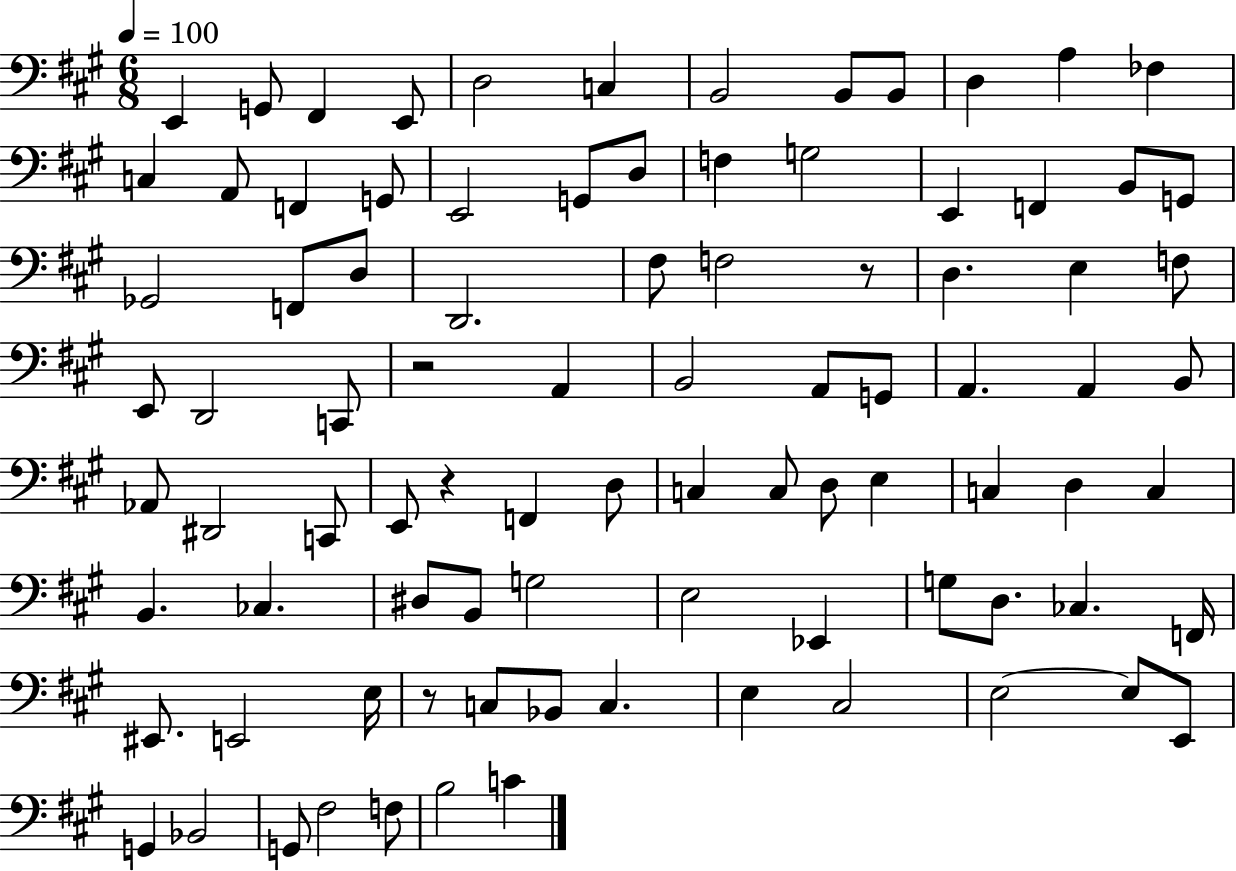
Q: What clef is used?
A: bass